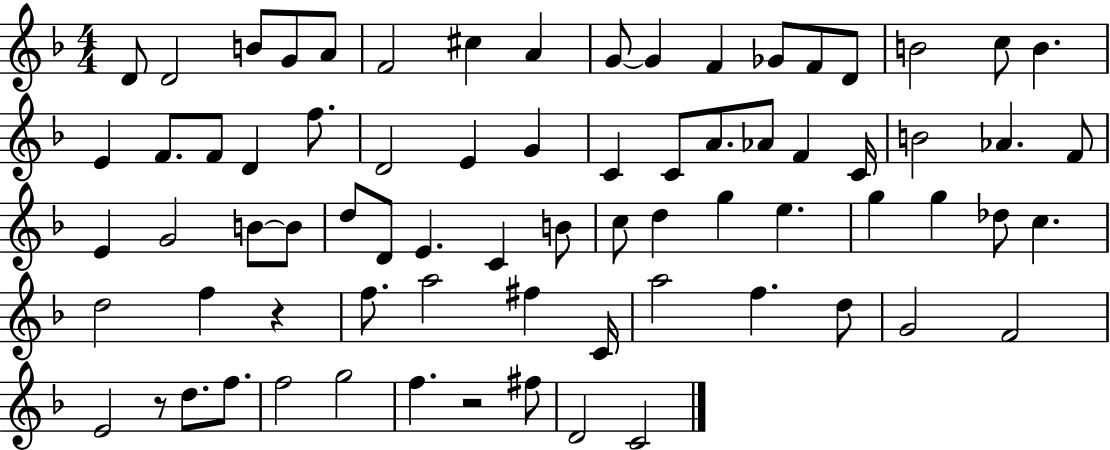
D4/e D4/h B4/e G4/e A4/e F4/h C#5/q A4/q G4/e G4/q F4/q Gb4/e F4/e D4/e B4/h C5/e B4/q. E4/q F4/e. F4/e D4/q F5/e. D4/h E4/q G4/q C4/q C4/e A4/e. Ab4/e F4/q C4/s B4/h Ab4/q. F4/e E4/q G4/h B4/e B4/e D5/e D4/e E4/q. C4/q B4/e C5/e D5/q G5/q E5/q. G5/q G5/q Db5/e C5/q. D5/h F5/q R/q F5/e. A5/h F#5/q C4/s A5/h F5/q. D5/e G4/h F4/h E4/h R/e D5/e. F5/e. F5/h G5/h F5/q. R/h F#5/e D4/h C4/h